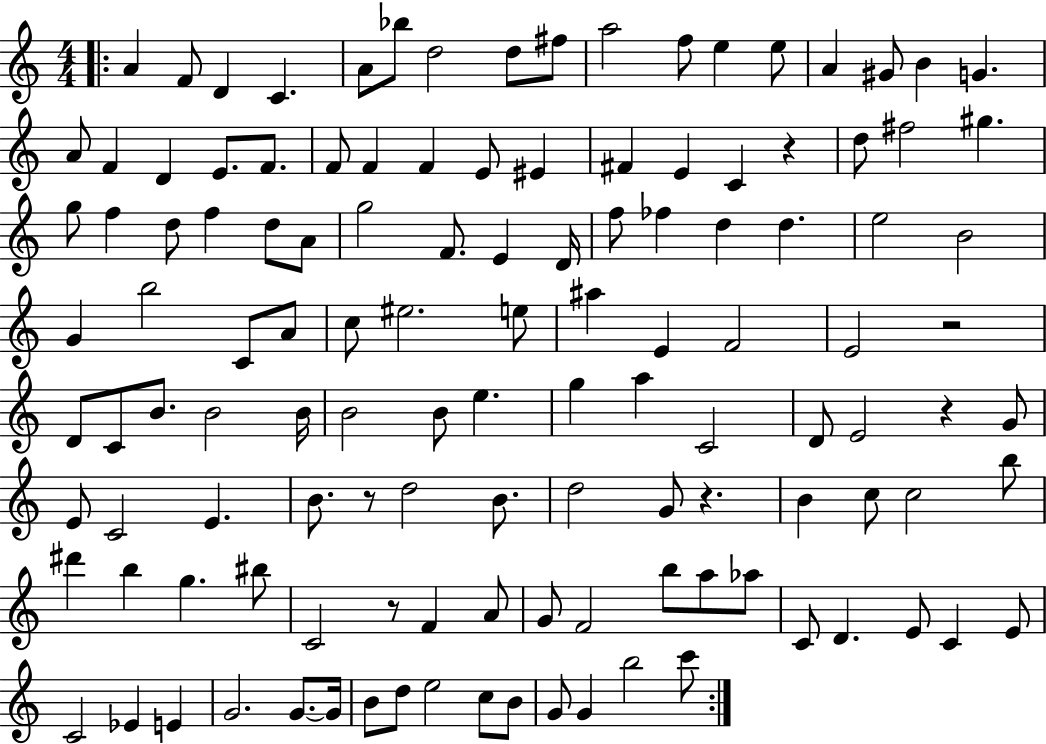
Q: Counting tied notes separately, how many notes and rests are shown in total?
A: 124